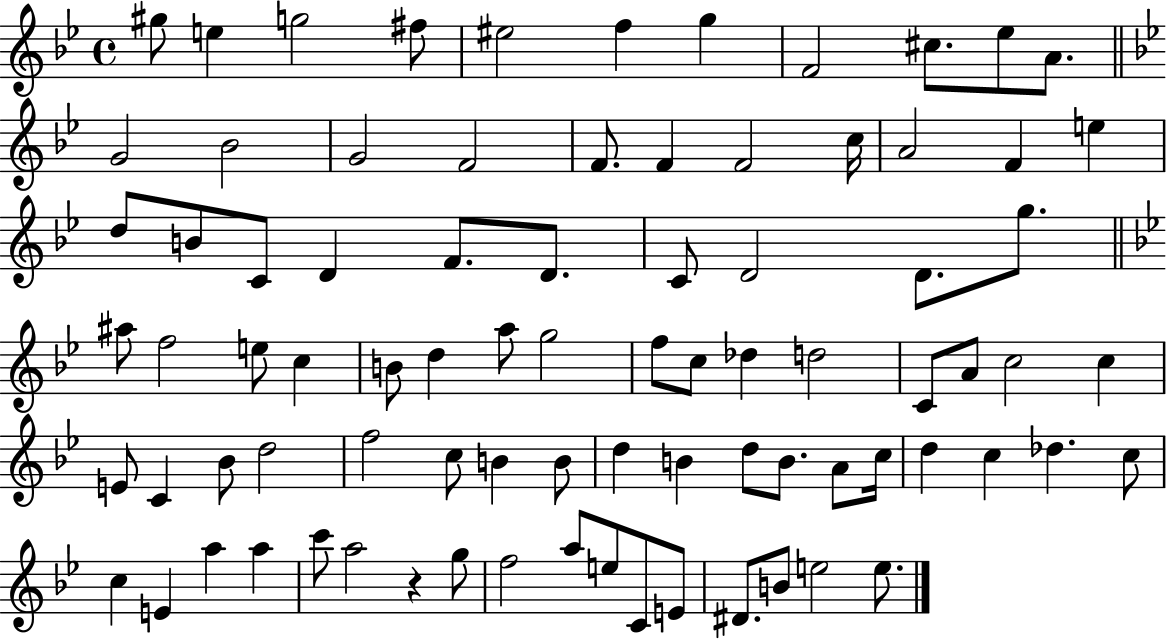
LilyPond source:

{
  \clef treble
  \time 4/4
  \defaultTimeSignature
  \key bes \major
  gis''8 e''4 g''2 fis''8 | eis''2 f''4 g''4 | f'2 cis''8. ees''8 a'8. | \bar "||" \break \key g \minor g'2 bes'2 | g'2 f'2 | f'8. f'4 f'2 c''16 | a'2 f'4 e''4 | \break d''8 b'8 c'8 d'4 f'8. d'8. | c'8 d'2 d'8. g''8. | \bar "||" \break \key bes \major ais''8 f''2 e''8 c''4 | b'8 d''4 a''8 g''2 | f''8 c''8 des''4 d''2 | c'8 a'8 c''2 c''4 | \break e'8 c'4 bes'8 d''2 | f''2 c''8 b'4 b'8 | d''4 b'4 d''8 b'8. a'8 c''16 | d''4 c''4 des''4. c''8 | \break c''4 e'4 a''4 a''4 | c'''8 a''2 r4 g''8 | f''2 a''8 e''8 c'8 e'8 | dis'8. b'8 e''2 e''8. | \break \bar "|."
}